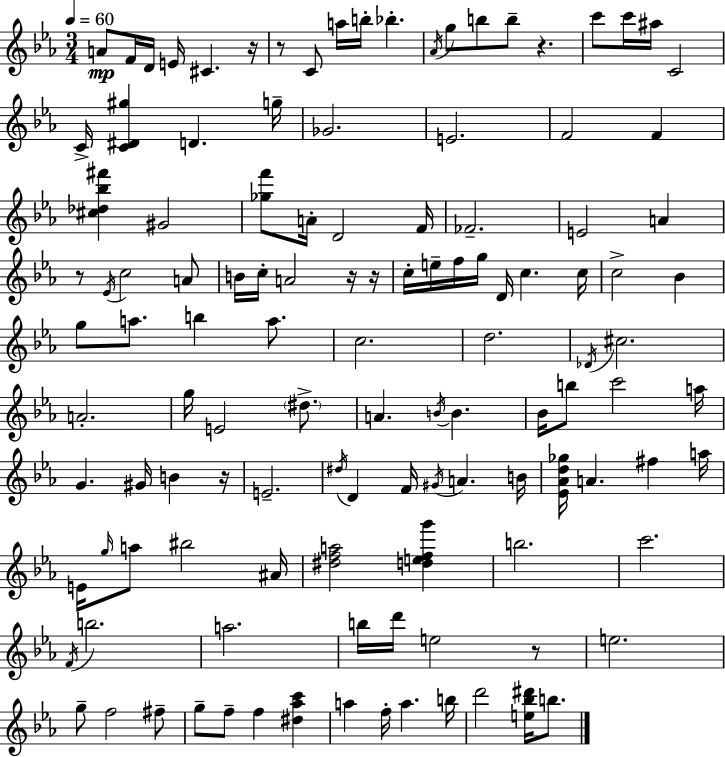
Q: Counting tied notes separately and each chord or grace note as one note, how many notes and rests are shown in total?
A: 120